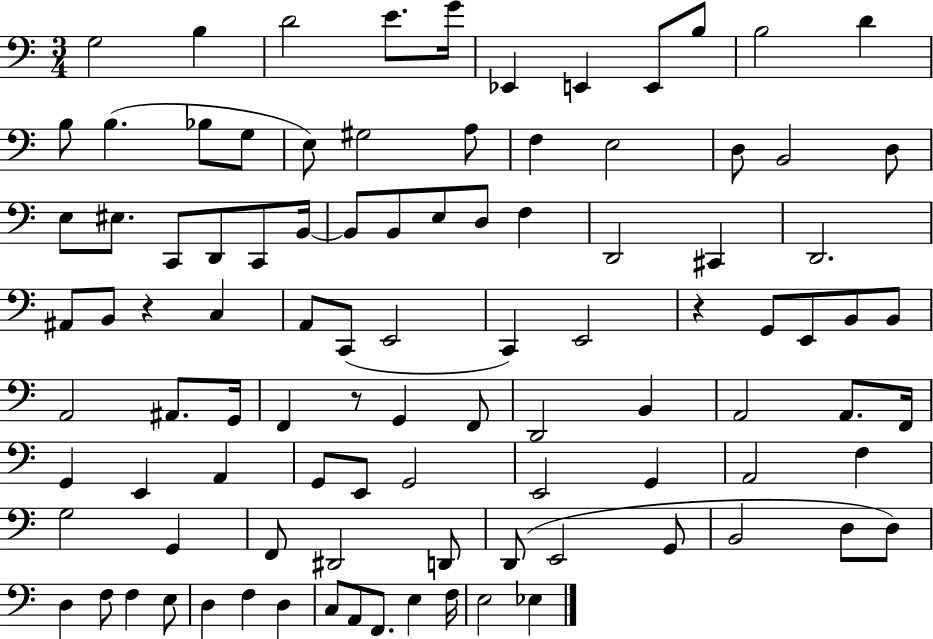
X:1
T:
M:3/4
L:1/8
K:C clef=bass
G,4 B,2 | D4 E3/2 G/2 | _E,,2 =E,,2 =E,, B, | B,4 D2 |
B, (B,3 _B, G, | E,) ^G,4 A, | F,2 E,4 | D, B,,4 D, |
E, ^E,3/2 C,, D,, C,, B,,/2- | B,, B,, E, D, F,2 | D,,4 ^C,,2 | D,,6 |
^A,, B,, z2 C,2 | A,, (C,, E,,4 | C,,2) E,,4 | z2 G,, E,, B,, B,, |
A,,4 ^A,,3/2 G,,/2 | F,,2 z G,,2 F,, | D,,4 B,,2 | A,,4 A,,3/2 F,,/2 |
G,,2 E,,2 A,,2 | G,, E,, G,,4 | E,,4 G,,2 | A,,4 F,2 |
G,4 G,,2 | F,, ^D,,4 =D,, | (D,, E,,4 G,, | B,,4 D, D,) |
D,2 F, F,2 E, | D,2 F,2 D,2 | C, A,, F,,3/2 E,2 F,/2 | E,4 _E,2 |]